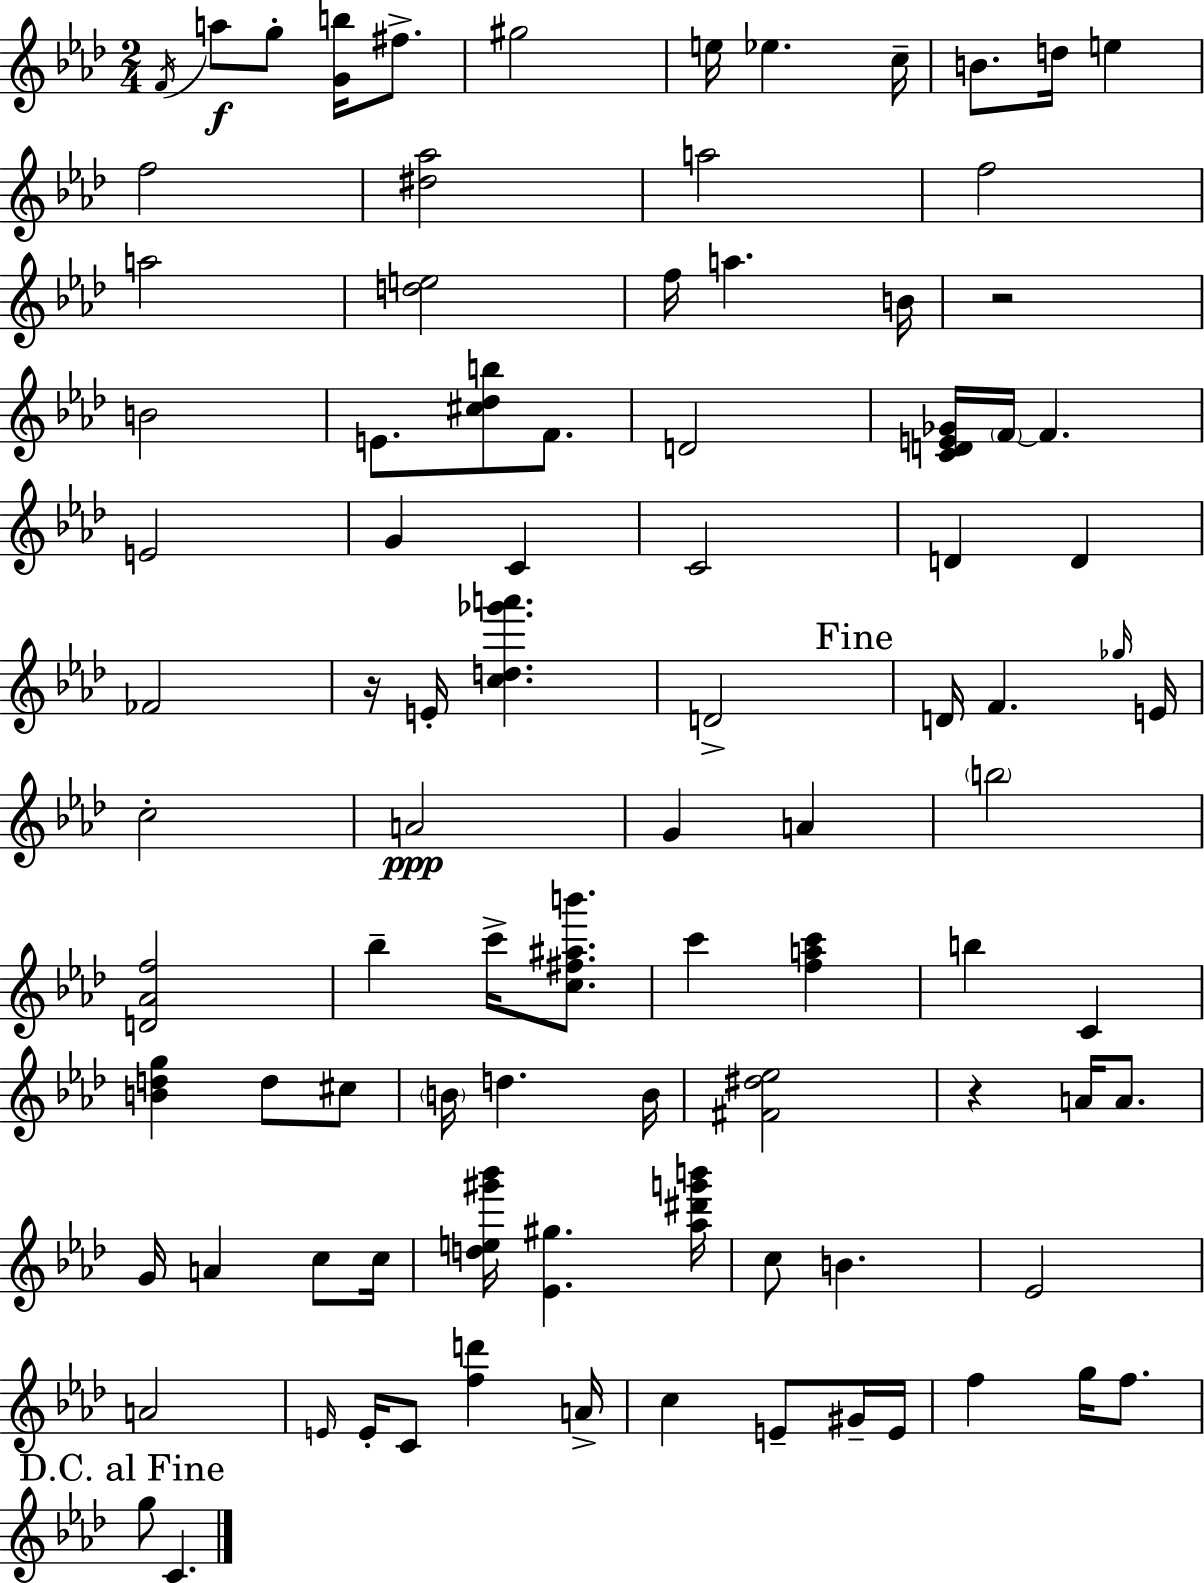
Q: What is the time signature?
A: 2/4